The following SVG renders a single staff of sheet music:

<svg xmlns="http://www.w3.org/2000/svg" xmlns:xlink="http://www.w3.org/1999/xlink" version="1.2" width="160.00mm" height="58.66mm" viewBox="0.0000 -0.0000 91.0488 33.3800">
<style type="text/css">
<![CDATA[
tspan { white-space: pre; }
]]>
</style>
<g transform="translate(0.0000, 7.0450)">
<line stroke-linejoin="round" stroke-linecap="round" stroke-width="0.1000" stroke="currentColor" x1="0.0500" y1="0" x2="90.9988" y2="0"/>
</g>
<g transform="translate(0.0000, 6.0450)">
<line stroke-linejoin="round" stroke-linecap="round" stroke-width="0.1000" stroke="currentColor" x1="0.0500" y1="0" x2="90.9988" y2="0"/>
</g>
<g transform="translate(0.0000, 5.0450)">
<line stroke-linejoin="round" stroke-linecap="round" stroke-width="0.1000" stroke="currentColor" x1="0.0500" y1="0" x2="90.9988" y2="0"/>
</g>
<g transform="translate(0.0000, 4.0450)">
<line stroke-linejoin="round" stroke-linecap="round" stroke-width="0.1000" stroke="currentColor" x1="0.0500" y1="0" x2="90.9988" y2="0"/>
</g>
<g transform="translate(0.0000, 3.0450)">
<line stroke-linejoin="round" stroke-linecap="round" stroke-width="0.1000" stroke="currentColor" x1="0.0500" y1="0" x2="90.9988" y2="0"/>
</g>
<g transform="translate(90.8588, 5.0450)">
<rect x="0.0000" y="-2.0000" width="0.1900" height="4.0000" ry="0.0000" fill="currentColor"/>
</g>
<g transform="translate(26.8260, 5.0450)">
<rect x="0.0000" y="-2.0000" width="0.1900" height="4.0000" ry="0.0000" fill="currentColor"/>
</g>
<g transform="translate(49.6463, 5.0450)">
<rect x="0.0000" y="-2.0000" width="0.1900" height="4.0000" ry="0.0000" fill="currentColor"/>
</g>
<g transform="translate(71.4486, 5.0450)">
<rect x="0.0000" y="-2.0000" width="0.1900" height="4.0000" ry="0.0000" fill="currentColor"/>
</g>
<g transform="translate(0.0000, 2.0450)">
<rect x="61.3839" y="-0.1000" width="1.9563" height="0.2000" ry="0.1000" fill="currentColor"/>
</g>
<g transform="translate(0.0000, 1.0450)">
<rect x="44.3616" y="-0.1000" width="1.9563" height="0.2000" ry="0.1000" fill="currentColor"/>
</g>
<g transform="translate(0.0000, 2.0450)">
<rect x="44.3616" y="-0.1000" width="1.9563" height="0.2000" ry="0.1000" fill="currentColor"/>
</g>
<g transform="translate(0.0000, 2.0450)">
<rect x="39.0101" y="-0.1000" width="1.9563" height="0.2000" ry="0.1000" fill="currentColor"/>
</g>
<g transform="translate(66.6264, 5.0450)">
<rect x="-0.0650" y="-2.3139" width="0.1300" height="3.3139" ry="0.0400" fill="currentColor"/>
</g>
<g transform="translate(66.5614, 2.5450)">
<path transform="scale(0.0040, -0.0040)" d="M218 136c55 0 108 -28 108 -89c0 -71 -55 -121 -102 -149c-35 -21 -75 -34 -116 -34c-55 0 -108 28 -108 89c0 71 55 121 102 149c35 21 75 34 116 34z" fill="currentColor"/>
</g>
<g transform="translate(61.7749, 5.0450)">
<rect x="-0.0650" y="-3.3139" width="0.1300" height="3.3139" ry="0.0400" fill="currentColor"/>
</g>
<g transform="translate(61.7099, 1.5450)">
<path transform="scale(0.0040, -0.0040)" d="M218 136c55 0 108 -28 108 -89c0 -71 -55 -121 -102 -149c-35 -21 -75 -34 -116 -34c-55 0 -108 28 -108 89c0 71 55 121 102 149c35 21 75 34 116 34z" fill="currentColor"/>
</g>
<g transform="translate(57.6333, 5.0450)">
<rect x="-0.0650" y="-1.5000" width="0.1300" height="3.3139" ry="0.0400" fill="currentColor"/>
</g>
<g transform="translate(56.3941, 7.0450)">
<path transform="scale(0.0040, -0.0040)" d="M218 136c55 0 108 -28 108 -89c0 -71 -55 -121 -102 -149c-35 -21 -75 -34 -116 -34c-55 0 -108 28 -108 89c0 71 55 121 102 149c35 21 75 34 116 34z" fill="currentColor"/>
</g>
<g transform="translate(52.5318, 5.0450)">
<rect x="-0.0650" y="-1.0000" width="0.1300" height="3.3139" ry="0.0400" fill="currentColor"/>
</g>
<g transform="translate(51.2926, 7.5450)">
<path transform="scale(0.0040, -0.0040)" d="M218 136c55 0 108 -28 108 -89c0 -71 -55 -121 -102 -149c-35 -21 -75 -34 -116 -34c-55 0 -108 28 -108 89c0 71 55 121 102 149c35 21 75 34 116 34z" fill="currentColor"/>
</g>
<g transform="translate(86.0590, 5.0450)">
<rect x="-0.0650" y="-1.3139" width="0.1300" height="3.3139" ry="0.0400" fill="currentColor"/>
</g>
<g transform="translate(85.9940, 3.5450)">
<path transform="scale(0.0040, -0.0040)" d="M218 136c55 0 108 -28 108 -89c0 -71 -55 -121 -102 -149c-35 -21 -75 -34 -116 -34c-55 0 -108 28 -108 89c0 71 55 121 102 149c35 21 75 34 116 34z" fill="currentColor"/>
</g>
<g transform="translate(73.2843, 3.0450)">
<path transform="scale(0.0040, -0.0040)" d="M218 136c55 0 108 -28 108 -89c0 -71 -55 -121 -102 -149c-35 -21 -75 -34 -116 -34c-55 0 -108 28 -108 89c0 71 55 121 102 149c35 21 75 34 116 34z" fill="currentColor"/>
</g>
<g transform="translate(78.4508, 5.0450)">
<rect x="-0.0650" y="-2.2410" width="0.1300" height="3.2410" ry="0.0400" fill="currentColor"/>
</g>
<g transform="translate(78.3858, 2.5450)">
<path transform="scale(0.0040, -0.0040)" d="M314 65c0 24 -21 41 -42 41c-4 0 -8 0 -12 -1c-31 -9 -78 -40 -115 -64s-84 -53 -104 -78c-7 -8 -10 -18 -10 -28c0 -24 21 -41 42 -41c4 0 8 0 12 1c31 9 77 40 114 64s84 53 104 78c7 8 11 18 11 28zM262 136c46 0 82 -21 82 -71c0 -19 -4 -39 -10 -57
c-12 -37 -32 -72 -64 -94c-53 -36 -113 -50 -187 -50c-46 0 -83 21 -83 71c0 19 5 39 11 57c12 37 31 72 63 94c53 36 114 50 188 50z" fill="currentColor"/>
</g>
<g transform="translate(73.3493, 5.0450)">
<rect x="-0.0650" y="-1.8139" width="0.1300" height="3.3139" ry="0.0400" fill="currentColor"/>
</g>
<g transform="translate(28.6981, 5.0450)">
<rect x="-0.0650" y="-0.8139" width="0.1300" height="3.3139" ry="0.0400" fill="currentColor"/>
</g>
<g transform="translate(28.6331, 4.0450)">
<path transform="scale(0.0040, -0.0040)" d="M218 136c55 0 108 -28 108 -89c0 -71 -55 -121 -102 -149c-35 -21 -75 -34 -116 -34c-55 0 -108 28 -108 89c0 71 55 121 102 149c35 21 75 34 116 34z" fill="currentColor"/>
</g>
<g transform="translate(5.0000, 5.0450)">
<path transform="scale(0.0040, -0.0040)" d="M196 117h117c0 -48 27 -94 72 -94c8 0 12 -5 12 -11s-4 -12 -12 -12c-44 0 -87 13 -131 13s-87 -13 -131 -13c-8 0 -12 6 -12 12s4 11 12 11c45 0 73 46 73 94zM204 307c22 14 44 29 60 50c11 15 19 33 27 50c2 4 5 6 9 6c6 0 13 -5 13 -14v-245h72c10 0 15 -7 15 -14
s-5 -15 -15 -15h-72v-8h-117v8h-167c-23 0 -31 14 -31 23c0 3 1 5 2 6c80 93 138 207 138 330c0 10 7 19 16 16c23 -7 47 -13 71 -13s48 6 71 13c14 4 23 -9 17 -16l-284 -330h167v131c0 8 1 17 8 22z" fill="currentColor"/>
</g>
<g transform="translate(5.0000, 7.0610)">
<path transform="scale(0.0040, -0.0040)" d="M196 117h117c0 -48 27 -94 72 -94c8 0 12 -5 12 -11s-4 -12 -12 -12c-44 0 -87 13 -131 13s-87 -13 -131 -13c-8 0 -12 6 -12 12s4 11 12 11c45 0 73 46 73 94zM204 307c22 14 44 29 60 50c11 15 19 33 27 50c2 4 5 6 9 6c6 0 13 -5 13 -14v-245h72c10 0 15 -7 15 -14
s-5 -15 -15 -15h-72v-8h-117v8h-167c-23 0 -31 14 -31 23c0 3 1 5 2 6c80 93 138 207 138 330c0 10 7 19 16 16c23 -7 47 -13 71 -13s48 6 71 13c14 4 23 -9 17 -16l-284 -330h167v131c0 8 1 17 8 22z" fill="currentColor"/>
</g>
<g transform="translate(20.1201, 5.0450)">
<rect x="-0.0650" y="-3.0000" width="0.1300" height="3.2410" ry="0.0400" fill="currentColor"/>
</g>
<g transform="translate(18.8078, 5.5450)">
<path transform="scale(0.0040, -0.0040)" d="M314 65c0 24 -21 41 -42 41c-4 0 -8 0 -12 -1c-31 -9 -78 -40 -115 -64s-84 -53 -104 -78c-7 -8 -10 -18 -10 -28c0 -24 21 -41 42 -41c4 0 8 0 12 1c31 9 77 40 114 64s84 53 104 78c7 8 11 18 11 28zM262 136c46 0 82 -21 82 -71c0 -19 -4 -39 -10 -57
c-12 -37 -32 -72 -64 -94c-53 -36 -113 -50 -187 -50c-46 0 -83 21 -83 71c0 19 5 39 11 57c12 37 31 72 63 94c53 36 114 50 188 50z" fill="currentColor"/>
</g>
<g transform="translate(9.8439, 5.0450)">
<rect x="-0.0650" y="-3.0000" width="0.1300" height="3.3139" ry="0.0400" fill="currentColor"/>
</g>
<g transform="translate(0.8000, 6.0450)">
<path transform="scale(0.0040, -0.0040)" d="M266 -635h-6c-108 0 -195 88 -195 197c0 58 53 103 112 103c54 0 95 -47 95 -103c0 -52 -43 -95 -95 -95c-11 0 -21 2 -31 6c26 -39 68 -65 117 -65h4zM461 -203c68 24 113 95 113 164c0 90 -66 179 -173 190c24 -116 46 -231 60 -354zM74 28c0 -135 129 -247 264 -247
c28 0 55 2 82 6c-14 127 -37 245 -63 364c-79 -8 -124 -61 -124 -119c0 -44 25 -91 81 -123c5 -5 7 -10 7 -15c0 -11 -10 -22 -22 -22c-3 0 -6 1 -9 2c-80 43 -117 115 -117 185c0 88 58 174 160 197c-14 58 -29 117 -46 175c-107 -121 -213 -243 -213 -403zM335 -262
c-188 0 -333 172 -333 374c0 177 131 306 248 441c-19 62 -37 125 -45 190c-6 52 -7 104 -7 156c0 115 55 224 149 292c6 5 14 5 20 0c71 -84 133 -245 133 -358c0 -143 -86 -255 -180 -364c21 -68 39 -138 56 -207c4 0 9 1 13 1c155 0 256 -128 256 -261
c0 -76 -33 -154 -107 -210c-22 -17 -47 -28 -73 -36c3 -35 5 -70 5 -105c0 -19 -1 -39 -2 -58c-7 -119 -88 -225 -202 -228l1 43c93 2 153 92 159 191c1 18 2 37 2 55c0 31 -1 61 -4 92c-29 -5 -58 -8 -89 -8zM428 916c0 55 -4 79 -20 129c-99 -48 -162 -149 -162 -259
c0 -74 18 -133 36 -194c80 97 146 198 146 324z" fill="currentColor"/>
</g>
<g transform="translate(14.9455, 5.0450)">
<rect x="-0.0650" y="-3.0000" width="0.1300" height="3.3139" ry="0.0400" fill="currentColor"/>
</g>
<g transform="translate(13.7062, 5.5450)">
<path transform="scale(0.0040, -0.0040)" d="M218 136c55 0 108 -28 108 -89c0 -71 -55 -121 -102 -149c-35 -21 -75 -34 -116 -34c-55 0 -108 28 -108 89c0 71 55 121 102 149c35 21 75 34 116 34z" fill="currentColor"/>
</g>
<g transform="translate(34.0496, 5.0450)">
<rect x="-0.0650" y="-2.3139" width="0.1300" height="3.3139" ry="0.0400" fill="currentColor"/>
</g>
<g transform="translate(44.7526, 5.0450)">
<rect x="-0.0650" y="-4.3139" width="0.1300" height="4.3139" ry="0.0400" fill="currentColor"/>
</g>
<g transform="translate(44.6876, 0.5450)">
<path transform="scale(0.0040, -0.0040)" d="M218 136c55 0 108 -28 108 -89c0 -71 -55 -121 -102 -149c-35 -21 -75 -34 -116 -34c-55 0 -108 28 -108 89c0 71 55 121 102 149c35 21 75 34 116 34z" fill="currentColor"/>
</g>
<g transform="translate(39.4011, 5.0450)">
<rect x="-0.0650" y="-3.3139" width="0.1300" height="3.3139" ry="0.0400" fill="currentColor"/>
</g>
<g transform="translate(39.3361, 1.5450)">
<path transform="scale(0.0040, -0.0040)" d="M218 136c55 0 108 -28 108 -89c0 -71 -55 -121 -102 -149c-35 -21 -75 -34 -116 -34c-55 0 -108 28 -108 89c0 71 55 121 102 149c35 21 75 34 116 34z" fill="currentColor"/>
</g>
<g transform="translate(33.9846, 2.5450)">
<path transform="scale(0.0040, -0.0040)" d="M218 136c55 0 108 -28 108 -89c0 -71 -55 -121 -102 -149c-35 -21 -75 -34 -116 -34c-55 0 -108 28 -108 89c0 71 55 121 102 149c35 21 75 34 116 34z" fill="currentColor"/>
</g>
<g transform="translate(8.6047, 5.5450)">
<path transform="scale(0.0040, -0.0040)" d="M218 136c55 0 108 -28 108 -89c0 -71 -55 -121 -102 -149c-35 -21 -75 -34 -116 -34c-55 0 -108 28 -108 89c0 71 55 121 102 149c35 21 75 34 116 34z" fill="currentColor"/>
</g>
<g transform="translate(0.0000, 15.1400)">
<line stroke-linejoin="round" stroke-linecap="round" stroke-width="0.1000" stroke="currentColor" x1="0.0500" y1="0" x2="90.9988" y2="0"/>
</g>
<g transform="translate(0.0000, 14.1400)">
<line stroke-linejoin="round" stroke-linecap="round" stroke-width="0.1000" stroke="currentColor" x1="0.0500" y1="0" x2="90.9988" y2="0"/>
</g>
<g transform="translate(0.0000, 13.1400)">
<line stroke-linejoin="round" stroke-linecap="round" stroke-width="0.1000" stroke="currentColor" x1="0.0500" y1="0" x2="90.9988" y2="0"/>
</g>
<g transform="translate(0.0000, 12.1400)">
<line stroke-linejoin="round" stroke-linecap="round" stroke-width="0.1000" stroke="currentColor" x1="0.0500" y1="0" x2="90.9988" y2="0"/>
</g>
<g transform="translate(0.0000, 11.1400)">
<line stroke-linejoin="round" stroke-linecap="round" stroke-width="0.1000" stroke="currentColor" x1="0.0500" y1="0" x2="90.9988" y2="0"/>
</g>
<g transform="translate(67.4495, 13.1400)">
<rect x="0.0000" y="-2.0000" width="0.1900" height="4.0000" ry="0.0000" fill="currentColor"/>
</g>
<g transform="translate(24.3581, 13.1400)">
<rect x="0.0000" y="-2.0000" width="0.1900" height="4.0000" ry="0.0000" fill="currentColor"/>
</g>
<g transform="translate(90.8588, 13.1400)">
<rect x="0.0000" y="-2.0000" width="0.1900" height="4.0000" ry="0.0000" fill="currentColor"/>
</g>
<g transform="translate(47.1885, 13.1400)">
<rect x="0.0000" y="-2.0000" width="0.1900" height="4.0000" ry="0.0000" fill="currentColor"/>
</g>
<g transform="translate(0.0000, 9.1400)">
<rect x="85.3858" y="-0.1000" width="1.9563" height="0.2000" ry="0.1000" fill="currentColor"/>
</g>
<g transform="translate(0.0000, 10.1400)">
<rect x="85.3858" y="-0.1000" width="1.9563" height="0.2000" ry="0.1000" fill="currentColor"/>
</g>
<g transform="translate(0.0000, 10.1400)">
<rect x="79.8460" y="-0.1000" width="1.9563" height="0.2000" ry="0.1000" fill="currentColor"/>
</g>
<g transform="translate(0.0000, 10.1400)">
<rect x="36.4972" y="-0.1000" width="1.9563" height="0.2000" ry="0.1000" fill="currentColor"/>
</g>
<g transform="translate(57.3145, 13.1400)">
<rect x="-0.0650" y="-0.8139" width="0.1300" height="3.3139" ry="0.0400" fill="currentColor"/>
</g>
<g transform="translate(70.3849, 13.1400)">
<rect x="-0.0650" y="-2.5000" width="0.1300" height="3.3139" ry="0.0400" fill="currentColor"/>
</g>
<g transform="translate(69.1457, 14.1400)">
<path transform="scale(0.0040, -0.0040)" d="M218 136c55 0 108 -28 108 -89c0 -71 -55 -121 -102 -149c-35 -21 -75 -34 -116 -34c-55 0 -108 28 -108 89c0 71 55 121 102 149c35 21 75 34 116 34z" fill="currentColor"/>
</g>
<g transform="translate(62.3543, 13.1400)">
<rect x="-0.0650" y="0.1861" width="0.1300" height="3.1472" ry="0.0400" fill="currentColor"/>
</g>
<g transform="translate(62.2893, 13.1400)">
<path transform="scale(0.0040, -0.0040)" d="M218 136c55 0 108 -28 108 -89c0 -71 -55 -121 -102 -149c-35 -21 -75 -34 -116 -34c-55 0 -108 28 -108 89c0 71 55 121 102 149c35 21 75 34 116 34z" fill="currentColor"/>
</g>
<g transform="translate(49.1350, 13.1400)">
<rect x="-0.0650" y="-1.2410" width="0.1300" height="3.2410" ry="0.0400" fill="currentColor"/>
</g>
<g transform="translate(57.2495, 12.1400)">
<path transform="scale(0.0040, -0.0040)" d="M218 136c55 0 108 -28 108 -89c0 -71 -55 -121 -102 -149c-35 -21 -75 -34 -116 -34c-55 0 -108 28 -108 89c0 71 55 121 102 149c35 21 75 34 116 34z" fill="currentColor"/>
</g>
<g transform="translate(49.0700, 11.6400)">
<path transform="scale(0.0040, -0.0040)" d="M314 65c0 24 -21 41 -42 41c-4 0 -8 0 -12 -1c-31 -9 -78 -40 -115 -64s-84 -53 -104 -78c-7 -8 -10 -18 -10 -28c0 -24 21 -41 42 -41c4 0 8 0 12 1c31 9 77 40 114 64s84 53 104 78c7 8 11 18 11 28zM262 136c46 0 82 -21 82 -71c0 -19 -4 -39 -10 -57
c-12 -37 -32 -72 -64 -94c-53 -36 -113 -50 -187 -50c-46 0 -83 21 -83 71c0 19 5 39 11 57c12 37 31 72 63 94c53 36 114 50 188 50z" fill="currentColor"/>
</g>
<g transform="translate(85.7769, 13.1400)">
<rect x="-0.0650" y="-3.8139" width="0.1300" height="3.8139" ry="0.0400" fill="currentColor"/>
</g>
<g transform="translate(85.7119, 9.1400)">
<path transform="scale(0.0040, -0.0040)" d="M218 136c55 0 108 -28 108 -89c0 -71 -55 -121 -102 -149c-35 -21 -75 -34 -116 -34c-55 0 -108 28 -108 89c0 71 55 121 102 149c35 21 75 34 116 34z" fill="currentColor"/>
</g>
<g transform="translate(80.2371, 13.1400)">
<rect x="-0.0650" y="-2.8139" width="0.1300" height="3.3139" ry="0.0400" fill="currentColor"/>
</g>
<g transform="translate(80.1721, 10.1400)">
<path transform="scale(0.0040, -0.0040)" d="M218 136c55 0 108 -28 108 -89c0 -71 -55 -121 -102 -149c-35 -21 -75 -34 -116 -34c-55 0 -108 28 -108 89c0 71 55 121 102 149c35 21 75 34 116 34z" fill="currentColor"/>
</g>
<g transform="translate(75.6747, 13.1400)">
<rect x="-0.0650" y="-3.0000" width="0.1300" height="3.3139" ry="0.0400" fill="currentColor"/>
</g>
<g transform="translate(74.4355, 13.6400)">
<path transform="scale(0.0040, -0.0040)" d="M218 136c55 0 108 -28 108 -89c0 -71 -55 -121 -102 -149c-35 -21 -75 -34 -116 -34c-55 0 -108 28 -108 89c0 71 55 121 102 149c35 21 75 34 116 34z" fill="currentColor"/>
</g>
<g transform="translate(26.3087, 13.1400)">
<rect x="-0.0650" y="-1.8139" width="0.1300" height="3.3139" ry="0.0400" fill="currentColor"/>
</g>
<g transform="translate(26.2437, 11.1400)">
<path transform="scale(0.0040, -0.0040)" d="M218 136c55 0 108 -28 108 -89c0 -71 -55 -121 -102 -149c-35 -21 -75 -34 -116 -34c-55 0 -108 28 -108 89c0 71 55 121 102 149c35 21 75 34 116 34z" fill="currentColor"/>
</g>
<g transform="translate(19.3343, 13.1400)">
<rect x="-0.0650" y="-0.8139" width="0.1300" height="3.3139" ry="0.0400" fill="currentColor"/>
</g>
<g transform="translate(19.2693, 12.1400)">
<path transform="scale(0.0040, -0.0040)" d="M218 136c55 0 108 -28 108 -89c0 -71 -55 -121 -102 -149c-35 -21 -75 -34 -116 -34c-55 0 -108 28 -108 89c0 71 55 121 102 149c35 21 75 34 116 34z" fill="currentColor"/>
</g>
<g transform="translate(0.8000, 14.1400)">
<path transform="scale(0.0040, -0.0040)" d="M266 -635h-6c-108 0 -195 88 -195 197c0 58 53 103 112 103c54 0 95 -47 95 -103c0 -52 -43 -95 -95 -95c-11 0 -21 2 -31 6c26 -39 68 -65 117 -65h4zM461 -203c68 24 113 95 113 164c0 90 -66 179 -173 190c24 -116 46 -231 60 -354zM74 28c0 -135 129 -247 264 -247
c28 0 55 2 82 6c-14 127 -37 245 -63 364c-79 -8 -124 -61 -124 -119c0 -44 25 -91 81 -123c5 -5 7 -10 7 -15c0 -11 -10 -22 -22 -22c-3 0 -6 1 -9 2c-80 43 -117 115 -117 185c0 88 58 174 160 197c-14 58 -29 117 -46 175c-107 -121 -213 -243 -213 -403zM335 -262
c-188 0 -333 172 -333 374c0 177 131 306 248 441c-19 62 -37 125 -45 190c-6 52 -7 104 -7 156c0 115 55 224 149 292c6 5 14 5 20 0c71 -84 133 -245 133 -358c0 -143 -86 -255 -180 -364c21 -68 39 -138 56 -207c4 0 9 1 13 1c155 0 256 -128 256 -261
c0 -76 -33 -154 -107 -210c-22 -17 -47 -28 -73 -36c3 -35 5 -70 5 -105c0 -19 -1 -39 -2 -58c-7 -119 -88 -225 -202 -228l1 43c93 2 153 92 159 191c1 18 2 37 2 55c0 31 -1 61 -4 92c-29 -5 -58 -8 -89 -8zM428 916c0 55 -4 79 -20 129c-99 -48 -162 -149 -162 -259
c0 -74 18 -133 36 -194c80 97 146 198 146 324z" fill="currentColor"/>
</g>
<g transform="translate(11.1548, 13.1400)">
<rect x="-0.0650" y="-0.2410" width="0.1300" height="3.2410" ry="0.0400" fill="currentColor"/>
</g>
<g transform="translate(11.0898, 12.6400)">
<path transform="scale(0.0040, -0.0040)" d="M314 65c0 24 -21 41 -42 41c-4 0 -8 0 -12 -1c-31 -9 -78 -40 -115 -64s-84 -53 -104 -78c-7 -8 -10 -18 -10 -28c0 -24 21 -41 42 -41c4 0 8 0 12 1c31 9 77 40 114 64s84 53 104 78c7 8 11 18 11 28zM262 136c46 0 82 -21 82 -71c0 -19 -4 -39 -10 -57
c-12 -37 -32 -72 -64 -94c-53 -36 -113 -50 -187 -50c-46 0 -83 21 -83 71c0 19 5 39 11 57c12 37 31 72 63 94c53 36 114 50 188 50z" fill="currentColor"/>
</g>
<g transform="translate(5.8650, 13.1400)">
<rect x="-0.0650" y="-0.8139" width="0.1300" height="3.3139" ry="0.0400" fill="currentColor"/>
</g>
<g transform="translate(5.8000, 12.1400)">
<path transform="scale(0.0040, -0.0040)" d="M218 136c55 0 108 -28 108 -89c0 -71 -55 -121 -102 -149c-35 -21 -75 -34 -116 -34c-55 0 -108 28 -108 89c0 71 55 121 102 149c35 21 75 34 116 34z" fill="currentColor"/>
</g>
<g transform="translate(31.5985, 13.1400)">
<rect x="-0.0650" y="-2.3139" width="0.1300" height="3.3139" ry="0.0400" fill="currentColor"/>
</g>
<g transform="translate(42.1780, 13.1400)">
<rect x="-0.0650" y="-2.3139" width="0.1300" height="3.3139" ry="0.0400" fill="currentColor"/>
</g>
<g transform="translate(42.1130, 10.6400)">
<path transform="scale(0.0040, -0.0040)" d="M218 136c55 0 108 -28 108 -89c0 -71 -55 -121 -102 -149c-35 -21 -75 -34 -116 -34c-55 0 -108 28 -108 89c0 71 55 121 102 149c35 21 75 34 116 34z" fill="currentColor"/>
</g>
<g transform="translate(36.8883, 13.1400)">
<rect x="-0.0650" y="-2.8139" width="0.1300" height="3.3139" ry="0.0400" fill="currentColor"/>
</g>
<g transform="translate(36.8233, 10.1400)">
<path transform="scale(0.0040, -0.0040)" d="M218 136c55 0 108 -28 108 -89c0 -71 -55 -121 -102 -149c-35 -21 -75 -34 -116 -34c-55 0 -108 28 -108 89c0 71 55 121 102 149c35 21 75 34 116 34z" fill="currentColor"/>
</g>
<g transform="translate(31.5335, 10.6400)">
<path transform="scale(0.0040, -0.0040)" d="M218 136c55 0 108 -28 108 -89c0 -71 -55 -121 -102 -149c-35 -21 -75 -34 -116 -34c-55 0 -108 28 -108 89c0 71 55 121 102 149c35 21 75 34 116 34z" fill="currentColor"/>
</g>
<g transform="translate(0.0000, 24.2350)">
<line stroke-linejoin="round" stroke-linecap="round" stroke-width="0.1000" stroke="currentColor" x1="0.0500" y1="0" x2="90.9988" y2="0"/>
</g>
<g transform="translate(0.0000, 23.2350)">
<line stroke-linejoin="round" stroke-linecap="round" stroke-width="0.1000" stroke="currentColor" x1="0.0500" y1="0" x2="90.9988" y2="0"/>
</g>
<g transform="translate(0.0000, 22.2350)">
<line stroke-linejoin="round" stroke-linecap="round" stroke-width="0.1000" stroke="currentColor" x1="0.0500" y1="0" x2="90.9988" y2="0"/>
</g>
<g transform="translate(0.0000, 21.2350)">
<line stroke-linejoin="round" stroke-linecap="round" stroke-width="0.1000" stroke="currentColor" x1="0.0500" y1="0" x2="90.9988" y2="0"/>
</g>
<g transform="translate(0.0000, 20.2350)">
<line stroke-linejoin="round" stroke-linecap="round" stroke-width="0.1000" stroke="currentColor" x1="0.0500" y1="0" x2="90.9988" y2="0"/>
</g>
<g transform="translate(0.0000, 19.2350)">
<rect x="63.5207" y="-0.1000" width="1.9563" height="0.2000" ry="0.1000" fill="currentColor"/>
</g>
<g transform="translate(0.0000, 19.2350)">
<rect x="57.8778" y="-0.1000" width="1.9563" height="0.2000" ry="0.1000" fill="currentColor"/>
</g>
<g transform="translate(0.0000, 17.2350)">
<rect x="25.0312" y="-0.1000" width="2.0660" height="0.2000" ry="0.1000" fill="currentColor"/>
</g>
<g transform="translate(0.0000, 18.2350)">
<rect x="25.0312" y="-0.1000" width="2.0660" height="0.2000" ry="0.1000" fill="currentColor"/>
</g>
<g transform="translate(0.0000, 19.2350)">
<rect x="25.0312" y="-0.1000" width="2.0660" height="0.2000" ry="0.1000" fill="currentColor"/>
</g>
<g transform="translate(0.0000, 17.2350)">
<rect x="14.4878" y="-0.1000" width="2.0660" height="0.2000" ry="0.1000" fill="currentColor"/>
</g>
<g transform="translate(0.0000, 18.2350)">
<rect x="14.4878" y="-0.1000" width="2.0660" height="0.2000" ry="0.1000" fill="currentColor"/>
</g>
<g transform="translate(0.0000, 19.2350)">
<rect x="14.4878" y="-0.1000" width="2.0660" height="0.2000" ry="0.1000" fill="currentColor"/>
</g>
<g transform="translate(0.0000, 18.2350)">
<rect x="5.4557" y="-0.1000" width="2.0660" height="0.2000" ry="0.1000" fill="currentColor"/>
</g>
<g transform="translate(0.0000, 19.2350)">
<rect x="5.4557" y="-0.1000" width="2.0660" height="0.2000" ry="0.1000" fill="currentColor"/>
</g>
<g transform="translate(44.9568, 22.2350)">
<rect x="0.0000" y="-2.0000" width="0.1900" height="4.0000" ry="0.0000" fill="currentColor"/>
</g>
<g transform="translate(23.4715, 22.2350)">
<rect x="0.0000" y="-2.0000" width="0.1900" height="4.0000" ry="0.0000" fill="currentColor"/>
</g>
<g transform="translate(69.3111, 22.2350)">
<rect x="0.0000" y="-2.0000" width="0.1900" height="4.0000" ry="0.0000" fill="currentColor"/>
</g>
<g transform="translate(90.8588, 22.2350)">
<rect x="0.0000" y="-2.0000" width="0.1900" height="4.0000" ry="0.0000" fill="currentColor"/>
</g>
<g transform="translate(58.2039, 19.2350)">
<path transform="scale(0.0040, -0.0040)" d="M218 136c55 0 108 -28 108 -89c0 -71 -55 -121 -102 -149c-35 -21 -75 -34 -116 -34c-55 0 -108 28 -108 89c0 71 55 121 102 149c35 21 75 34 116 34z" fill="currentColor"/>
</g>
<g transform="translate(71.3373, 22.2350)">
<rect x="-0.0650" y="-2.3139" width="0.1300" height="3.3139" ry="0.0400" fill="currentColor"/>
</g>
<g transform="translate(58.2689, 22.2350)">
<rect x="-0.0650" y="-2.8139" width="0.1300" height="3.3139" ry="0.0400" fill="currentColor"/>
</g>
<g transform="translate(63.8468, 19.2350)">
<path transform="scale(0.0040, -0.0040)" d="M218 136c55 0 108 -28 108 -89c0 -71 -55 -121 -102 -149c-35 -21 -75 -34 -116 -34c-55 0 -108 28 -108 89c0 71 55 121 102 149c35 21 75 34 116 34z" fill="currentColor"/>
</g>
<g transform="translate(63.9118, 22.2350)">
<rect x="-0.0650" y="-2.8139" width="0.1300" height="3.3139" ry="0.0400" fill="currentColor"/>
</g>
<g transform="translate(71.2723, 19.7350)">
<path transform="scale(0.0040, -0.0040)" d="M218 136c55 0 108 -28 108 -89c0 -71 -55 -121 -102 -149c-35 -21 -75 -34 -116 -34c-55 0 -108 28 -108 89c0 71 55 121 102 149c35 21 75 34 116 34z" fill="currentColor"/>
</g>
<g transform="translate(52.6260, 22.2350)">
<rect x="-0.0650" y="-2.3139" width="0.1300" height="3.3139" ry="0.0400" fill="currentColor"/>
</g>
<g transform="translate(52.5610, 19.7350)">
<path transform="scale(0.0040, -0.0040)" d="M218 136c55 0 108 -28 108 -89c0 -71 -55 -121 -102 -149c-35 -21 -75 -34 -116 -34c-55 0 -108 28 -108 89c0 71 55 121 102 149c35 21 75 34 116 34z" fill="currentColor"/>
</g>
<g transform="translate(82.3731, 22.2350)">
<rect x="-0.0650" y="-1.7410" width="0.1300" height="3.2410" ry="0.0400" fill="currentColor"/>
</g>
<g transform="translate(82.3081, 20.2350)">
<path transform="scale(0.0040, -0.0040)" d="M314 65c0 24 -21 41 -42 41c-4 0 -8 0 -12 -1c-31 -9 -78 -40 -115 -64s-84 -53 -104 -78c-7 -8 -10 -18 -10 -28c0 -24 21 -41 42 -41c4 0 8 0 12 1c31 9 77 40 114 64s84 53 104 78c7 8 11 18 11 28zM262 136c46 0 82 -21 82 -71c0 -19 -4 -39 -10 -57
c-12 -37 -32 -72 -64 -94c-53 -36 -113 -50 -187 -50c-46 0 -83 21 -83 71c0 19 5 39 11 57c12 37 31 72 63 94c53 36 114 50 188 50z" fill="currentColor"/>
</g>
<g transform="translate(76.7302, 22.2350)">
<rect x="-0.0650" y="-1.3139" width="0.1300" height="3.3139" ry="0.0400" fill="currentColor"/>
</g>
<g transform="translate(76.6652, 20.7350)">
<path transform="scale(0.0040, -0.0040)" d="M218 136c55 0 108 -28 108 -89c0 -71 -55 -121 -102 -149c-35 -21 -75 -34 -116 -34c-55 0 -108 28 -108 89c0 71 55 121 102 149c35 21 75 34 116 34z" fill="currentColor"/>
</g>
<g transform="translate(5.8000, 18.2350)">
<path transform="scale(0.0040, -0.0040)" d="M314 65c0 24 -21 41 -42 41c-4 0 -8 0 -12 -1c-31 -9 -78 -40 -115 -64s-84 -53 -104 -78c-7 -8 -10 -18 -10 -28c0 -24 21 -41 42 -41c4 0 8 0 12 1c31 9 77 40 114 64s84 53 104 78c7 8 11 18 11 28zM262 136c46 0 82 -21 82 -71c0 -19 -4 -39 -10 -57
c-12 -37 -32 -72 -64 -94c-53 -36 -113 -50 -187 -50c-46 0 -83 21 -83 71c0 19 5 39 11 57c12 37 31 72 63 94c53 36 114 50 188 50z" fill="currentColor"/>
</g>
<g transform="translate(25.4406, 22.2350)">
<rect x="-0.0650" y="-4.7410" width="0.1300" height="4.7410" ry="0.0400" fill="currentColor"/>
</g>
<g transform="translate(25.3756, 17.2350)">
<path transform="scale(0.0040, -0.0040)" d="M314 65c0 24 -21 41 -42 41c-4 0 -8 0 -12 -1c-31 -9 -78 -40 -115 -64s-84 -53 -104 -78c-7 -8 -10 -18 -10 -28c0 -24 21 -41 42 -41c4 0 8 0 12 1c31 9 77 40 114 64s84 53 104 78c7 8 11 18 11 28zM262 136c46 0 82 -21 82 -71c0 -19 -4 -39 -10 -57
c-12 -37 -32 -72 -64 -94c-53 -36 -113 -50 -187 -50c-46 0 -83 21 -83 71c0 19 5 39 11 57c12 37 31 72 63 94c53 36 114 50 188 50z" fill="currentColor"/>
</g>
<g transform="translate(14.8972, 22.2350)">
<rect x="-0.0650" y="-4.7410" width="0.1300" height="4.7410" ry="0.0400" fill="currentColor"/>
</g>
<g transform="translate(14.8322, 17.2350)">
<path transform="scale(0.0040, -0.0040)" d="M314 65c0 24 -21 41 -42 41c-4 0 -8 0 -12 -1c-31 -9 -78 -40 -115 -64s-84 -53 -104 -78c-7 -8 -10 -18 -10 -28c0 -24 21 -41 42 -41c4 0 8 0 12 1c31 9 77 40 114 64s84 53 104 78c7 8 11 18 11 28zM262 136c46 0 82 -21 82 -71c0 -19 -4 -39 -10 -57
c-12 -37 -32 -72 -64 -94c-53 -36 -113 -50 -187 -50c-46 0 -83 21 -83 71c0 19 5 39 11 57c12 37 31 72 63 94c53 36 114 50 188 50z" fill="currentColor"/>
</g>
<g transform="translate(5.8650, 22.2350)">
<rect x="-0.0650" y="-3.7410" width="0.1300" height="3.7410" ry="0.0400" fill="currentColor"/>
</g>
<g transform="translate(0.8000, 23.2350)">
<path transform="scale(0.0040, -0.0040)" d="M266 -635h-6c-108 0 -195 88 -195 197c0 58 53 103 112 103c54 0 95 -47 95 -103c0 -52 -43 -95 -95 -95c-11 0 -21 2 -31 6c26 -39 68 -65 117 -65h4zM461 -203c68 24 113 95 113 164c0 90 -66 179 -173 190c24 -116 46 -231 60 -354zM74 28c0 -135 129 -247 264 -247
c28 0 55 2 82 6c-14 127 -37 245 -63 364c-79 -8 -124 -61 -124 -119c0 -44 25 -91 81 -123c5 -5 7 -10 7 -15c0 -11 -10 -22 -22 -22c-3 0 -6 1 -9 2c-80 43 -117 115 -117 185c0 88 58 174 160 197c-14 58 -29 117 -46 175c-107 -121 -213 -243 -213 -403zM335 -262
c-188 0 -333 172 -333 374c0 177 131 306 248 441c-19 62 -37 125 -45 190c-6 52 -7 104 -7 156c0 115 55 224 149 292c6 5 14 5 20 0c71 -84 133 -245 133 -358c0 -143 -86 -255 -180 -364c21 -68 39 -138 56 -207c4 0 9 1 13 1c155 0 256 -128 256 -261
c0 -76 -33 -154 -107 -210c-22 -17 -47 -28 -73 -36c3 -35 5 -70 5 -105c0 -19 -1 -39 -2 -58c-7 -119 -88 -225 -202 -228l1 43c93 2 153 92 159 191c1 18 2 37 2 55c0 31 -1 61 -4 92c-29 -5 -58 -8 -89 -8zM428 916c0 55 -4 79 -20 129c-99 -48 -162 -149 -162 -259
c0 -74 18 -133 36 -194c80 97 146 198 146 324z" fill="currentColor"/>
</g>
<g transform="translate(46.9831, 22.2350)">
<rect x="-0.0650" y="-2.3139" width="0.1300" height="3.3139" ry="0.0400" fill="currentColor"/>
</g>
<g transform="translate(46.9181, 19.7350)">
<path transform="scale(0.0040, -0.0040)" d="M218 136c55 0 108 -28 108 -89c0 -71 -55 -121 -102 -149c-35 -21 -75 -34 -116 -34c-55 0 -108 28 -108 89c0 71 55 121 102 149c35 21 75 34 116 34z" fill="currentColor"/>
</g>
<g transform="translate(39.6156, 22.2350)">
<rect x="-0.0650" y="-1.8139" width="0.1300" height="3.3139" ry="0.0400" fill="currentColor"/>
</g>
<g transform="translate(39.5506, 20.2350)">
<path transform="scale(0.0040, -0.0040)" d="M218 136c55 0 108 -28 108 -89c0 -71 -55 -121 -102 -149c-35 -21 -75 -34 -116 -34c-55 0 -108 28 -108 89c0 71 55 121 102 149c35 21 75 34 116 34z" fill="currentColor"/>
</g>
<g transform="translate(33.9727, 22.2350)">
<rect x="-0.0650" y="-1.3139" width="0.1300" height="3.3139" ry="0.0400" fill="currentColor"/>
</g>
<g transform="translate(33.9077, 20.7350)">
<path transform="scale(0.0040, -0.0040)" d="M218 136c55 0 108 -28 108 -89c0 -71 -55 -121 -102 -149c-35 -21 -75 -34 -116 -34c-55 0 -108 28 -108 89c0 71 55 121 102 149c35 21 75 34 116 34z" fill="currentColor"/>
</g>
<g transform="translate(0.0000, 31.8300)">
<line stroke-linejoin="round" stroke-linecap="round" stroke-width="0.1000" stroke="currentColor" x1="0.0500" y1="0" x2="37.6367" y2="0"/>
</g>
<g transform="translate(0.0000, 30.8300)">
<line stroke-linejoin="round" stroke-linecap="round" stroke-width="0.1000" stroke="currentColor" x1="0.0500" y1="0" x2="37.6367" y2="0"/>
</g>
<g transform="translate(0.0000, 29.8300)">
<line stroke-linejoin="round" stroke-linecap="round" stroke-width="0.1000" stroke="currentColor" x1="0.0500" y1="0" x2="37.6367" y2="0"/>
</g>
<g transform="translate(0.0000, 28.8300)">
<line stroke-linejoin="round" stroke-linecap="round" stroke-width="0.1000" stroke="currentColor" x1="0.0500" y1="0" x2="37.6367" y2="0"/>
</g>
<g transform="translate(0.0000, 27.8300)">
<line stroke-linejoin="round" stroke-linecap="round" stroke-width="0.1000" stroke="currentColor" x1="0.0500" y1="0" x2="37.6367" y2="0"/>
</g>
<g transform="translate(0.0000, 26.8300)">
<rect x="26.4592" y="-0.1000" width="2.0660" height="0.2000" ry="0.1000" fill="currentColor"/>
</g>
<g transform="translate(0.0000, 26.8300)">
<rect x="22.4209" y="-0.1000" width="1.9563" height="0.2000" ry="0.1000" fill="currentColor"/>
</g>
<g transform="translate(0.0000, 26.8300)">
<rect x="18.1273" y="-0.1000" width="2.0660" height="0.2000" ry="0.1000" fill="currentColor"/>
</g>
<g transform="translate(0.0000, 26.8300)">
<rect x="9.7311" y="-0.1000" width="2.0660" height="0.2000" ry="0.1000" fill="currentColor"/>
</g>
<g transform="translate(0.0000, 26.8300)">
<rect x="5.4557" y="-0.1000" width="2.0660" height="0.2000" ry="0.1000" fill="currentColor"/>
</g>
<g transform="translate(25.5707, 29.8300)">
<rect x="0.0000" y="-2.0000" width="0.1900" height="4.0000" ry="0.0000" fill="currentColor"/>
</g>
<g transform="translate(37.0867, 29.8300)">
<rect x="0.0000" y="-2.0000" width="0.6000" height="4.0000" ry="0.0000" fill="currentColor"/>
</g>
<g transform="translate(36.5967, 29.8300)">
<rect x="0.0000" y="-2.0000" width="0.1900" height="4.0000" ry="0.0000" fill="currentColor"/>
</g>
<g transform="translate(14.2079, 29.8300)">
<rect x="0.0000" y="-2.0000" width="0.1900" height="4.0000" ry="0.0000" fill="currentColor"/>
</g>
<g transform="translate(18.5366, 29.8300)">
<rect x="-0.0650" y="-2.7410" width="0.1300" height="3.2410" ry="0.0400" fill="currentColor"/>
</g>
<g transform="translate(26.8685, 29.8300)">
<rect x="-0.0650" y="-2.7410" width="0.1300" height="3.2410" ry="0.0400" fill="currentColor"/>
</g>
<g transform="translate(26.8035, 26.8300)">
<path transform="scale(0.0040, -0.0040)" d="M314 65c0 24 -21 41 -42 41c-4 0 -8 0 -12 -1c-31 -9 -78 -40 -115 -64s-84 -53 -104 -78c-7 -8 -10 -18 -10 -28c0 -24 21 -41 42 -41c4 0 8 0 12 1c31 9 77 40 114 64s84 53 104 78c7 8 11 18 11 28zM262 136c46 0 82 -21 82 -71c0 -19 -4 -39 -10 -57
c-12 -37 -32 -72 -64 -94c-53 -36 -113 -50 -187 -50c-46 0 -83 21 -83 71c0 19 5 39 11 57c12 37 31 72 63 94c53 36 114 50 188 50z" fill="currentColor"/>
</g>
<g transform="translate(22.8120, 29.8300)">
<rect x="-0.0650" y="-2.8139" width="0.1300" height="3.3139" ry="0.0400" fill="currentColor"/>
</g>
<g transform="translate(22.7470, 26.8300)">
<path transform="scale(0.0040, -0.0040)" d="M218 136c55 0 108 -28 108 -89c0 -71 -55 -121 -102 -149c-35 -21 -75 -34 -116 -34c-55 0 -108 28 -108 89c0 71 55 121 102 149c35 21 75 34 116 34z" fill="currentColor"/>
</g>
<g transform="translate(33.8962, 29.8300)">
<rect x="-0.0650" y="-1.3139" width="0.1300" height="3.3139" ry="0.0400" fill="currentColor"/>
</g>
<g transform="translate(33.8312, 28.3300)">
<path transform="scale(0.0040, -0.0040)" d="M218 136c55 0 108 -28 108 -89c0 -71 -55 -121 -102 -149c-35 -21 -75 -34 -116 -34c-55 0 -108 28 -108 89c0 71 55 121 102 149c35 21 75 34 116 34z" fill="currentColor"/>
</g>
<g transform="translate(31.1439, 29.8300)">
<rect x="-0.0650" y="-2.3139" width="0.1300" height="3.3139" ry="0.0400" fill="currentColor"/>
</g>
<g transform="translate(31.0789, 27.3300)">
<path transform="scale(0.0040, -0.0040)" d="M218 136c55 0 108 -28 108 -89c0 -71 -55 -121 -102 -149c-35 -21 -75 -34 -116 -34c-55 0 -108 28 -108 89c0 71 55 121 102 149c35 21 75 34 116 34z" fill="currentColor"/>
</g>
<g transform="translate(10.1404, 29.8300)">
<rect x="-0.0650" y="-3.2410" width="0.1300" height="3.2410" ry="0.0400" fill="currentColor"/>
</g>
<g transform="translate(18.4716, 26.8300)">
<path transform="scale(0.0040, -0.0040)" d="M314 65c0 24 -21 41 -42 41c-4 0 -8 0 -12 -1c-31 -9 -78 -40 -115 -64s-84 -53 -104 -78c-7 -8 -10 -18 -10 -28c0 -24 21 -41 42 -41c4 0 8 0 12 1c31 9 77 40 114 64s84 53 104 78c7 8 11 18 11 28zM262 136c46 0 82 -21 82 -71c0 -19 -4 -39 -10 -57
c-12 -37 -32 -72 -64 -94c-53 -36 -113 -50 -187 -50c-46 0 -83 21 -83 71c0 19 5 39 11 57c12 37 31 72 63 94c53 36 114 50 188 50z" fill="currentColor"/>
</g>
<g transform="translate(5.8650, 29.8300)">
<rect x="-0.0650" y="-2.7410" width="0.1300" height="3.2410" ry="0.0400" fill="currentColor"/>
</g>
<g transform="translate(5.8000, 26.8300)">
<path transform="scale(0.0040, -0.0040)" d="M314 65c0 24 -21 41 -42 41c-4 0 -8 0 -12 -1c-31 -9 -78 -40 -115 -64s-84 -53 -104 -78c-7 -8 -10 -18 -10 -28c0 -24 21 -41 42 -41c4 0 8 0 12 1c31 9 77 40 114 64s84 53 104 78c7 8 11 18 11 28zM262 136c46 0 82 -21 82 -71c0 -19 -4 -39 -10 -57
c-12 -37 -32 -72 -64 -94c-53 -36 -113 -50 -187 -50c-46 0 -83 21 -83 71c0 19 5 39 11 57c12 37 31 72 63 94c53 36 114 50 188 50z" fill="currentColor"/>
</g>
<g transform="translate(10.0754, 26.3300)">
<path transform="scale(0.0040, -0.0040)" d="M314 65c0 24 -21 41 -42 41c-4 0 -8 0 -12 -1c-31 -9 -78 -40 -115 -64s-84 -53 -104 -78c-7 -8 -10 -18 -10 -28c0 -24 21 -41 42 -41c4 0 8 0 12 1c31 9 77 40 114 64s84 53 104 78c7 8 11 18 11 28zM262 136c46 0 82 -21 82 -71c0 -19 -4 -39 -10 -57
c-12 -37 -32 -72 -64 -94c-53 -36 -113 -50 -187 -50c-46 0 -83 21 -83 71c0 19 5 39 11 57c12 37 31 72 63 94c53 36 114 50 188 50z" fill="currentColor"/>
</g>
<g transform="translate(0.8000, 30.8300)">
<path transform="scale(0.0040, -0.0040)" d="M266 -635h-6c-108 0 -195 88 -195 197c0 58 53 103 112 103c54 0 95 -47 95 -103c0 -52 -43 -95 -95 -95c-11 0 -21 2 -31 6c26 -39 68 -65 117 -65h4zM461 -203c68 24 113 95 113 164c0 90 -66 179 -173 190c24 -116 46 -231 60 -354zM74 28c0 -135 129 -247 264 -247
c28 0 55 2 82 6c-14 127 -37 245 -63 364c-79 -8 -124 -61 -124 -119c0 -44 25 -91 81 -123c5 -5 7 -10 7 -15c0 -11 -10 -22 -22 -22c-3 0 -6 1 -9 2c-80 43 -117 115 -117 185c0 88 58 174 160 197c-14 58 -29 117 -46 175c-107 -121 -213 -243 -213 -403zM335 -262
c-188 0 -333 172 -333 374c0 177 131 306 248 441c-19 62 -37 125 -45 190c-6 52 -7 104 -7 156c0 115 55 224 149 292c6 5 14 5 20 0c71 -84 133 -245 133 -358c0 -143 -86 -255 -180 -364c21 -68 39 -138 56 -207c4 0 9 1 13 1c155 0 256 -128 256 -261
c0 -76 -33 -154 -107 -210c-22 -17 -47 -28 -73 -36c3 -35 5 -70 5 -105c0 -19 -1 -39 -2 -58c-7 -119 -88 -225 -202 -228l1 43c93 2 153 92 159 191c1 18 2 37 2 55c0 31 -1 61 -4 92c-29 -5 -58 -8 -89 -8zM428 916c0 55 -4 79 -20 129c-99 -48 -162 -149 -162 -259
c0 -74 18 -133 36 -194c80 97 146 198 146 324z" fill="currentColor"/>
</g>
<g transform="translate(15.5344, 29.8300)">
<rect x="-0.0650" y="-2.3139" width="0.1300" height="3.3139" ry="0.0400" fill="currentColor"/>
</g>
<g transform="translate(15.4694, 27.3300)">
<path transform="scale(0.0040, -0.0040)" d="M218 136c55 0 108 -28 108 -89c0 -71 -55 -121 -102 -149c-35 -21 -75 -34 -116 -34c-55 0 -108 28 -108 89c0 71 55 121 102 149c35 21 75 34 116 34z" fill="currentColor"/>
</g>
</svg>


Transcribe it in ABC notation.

X:1
T:
M:4/4
L:1/8
K:C
A2 A2 A4 | d2 g2 b2 d'2 | D2 E2 b2 g2 | f2 g4 e2 |
d2 c4 d2 | f2 g2 a2 g2 | e4 d2 B2 | G2 A2 a2 c'2 |
c'4 e'4 | e'4 e2 f2 | g2 g2 a2 a2 | g2 e2 f4 |
a4 b4 | g2 a4 a2 | a4 g2 e2 |]